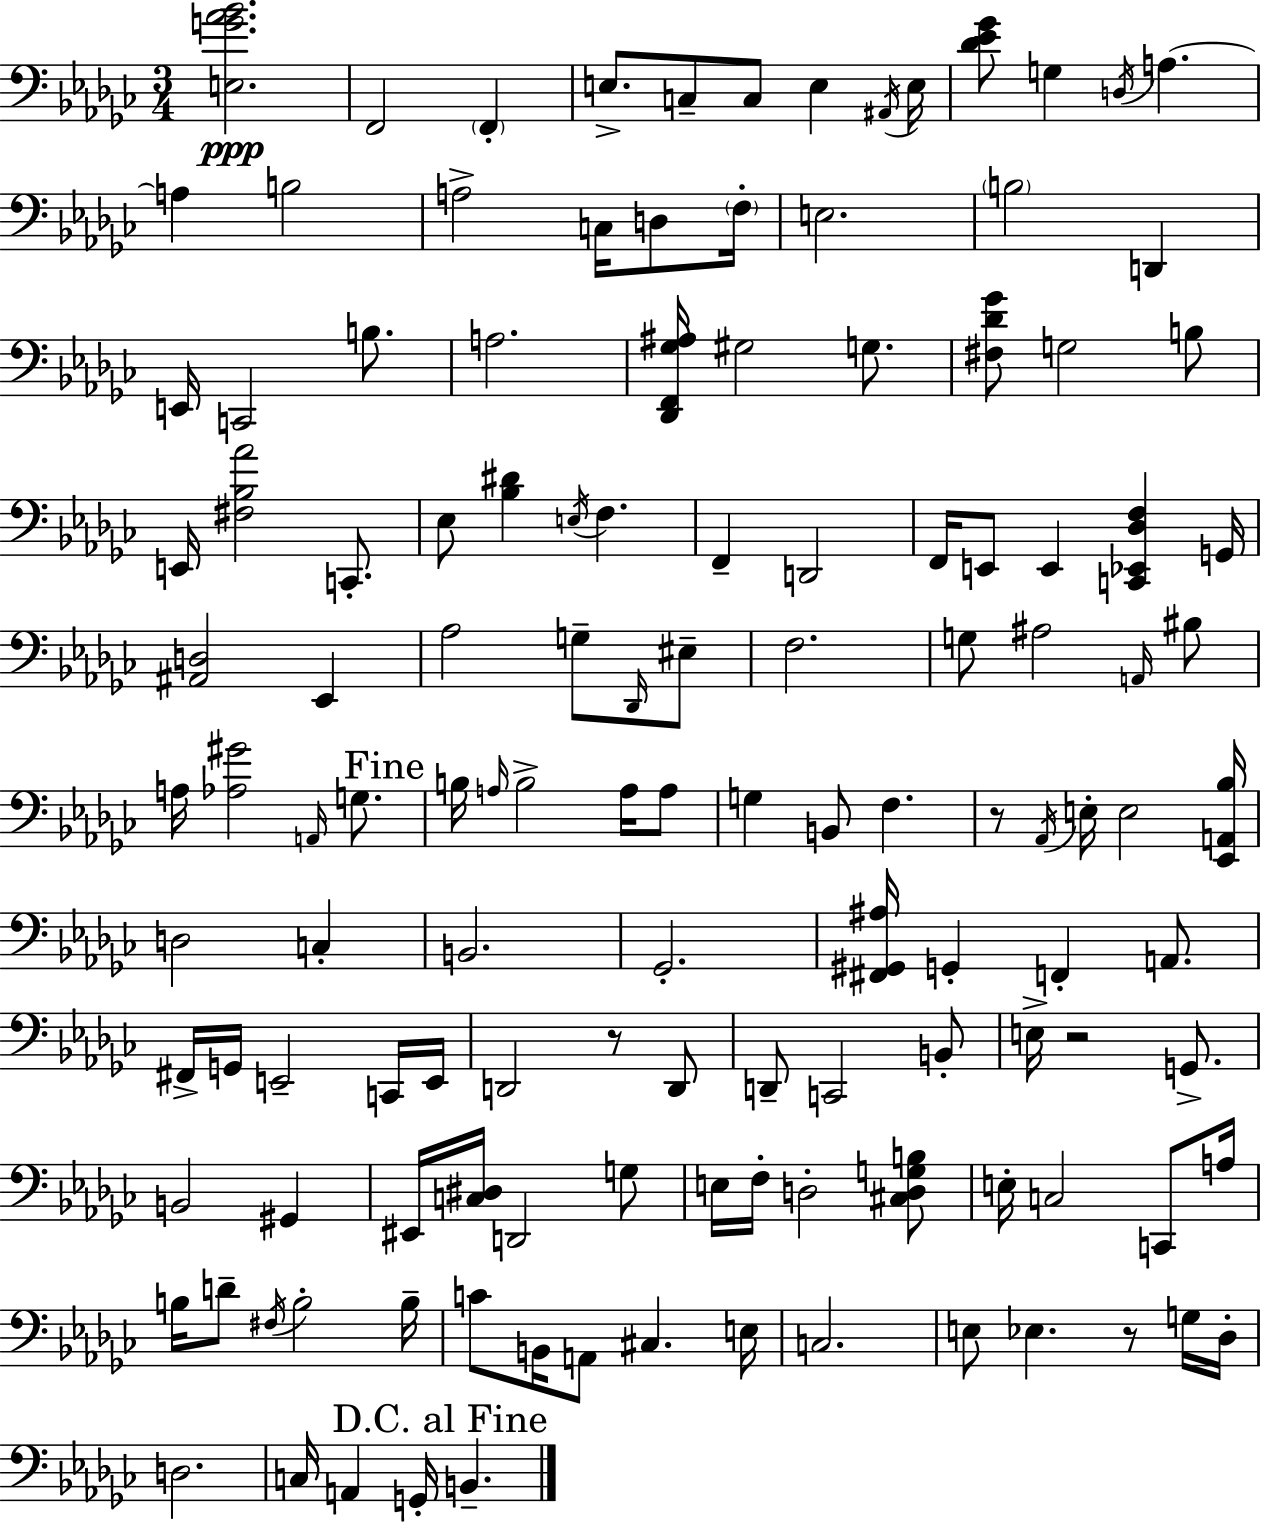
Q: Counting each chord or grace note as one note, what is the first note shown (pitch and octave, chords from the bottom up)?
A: [E3,G4,Ab4,Bb4]